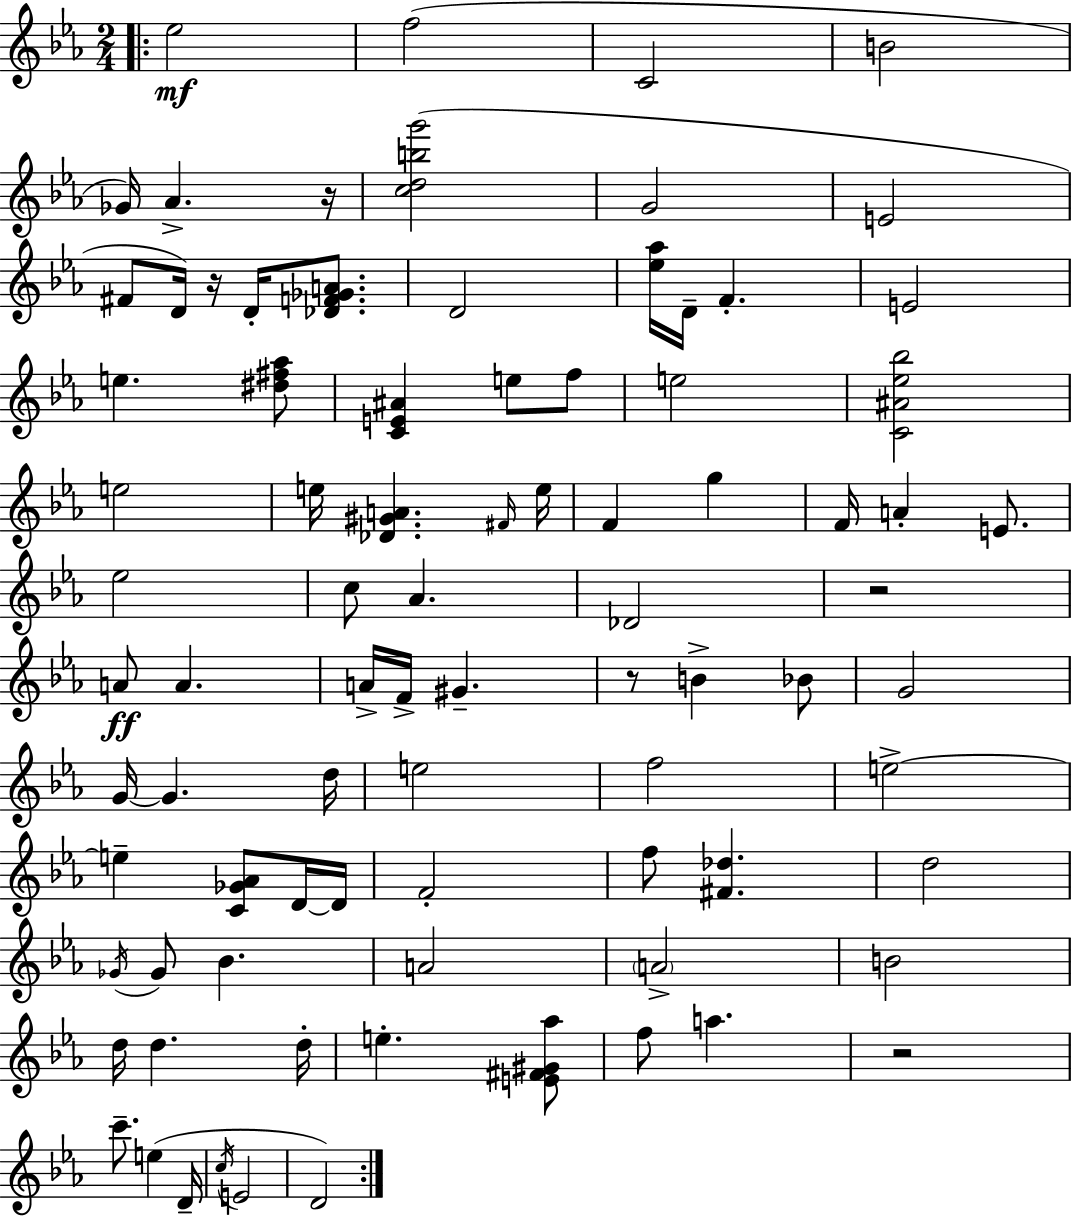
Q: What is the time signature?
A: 2/4